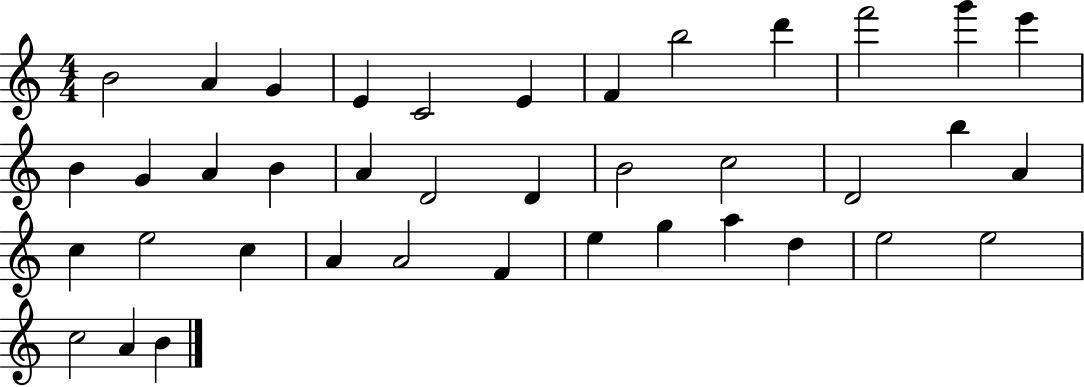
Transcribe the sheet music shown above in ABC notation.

X:1
T:
M:4/4
L:1/8
K:C
B4 A2 G2 | E2 C4 E2 | F2 b4 d'2 | f'4 g'2 e'2 |
B2 G2 A2 B2 | A2 D4 D2 | B4 c4 | D4 b2 A2 |
c2 e4 c2 | A2 A4 F2 | e2 g2 a2 d2 | e4 e4 |
c4 A2 B2 |]